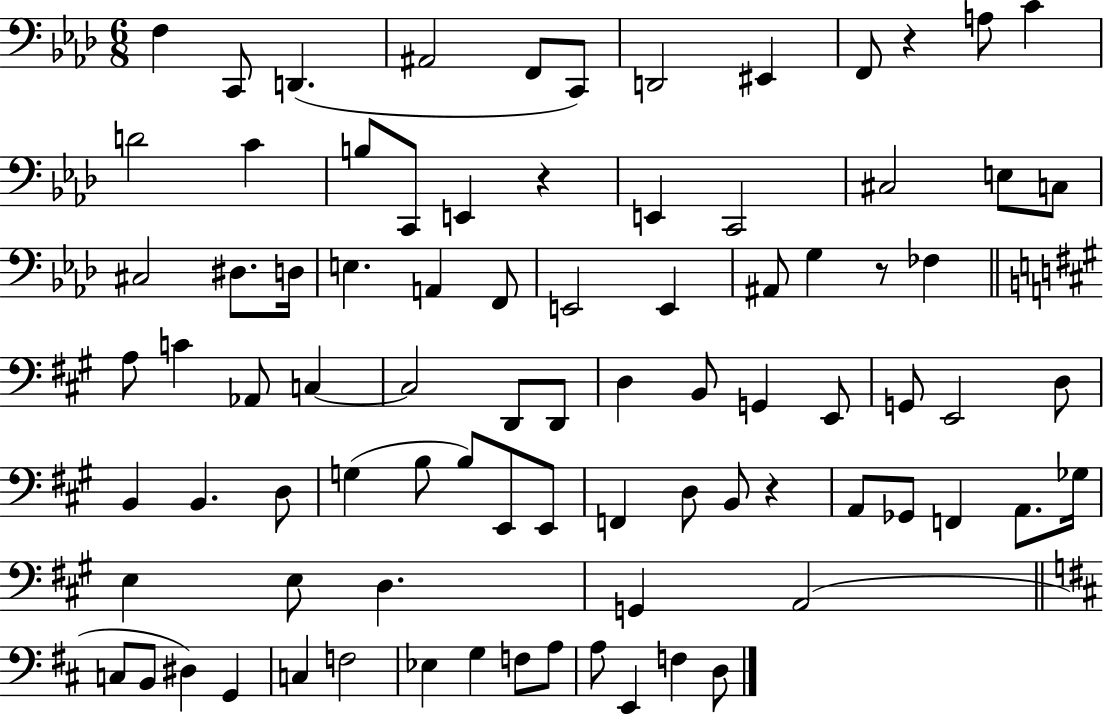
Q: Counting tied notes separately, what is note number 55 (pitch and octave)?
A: F2